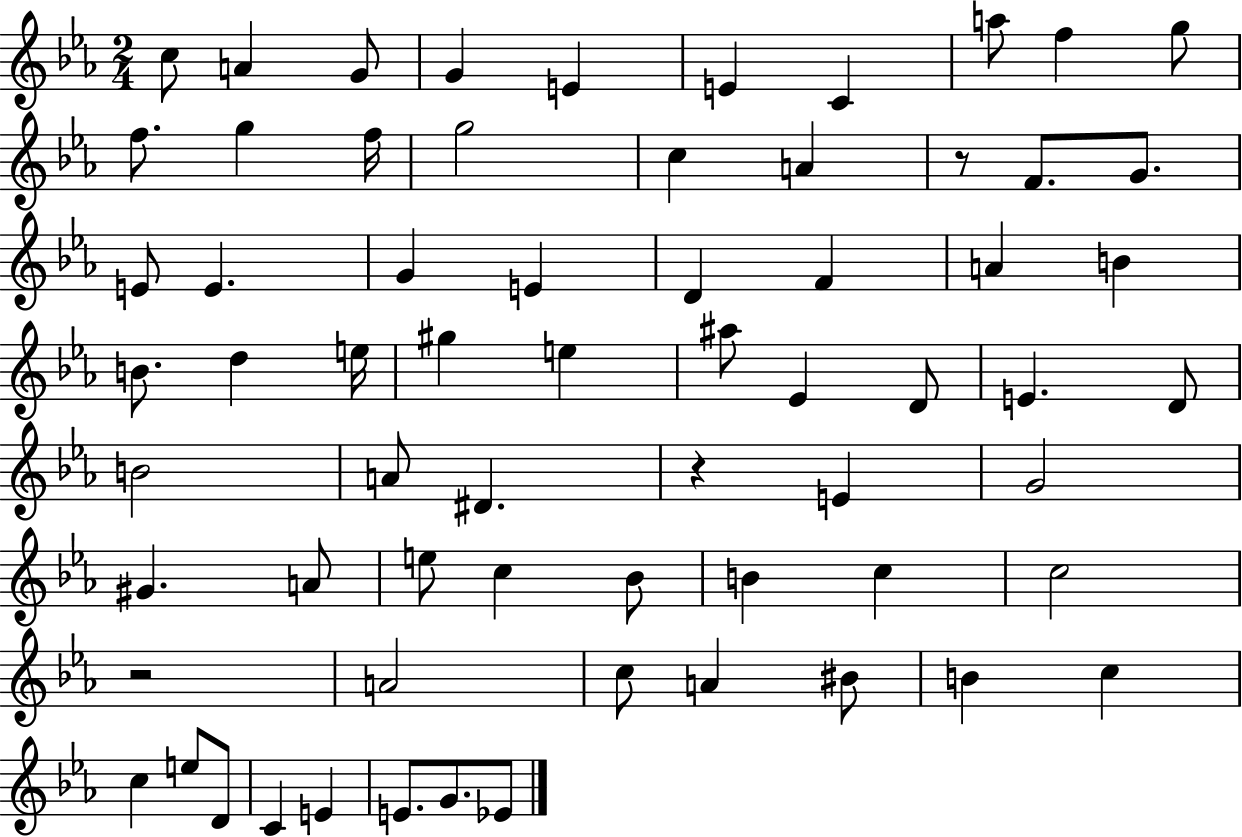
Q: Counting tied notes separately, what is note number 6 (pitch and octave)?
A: E4